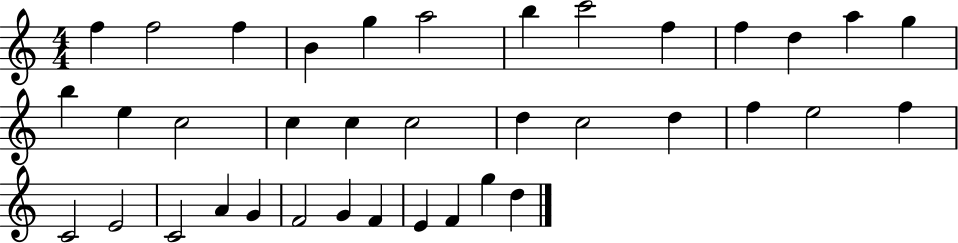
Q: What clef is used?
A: treble